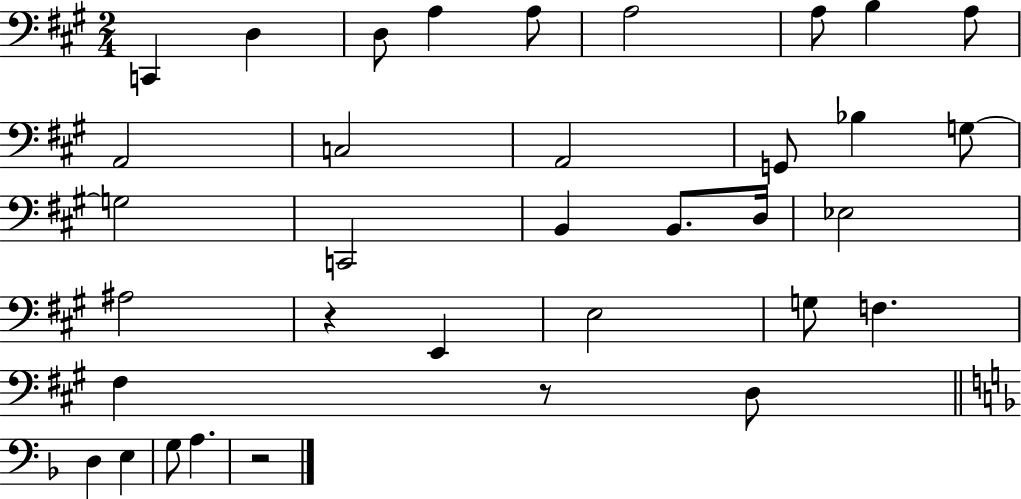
C2/q D3/q D3/e A3/q A3/e A3/h A3/e B3/q A3/e A2/h C3/h A2/h G2/e Bb3/q G3/e G3/h C2/h B2/q B2/e. D3/s Eb3/h A#3/h R/q E2/q E3/h G3/e F3/q. F#3/q R/e D3/e D3/q E3/q G3/e A3/q. R/h